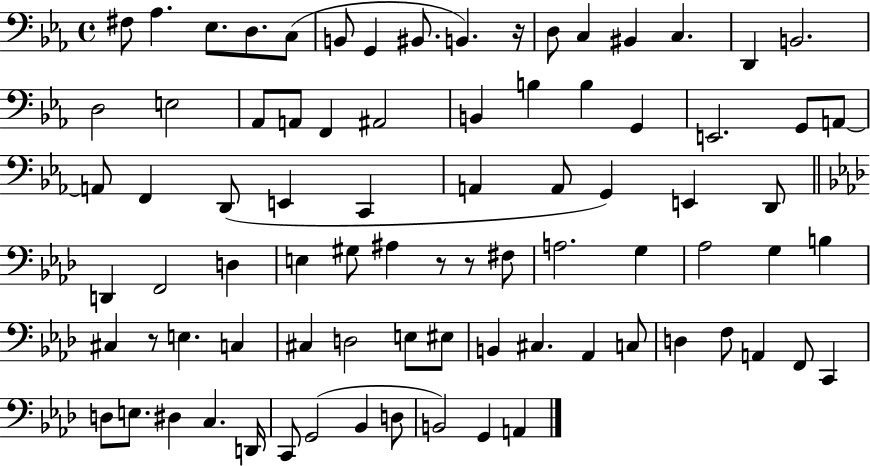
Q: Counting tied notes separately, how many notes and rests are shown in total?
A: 82